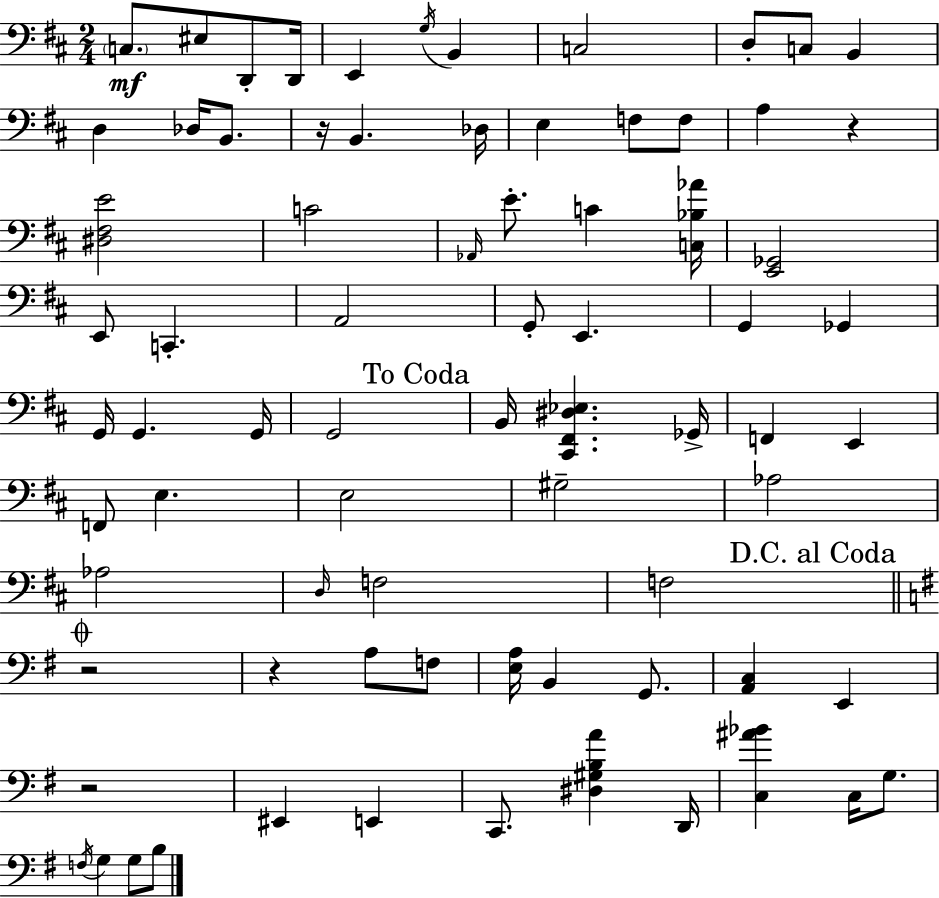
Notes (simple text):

C3/e. E#3/e D2/e D2/s E2/q {G3/s} B2/q C3/h D3/e C3/e B2/q D3/q Db3/s B2/e. R/s B2/q. Db3/s E3/q F3/e F3/e A3/q R/q [D#3,F#3,E4]/h C4/h {Ab2/s} E4/e. C4/q [C3,Bb3,Ab4]/s [E2,Gb2]/h E2/e C2/q. A2/h G2/e E2/q. G2/q Gb2/q G2/s G2/q. G2/s G2/h B2/s [C#2,F#2,D#3,Eb3]/q. Gb2/s F2/q E2/q F2/e E3/q. E3/h G#3/h Ab3/h Ab3/h {D3/s} F3/h F3/h R/h R/q A3/e F3/e [E3,A3]/s B2/q G2/e. [A2,C3]/q E2/q R/h E#2/q E2/q C2/e. [D#3,G#3,B3,A4]/q D2/s [C3,A#4,Bb4]/q C3/s G3/e. {F3/s} G3/q G3/e B3/e